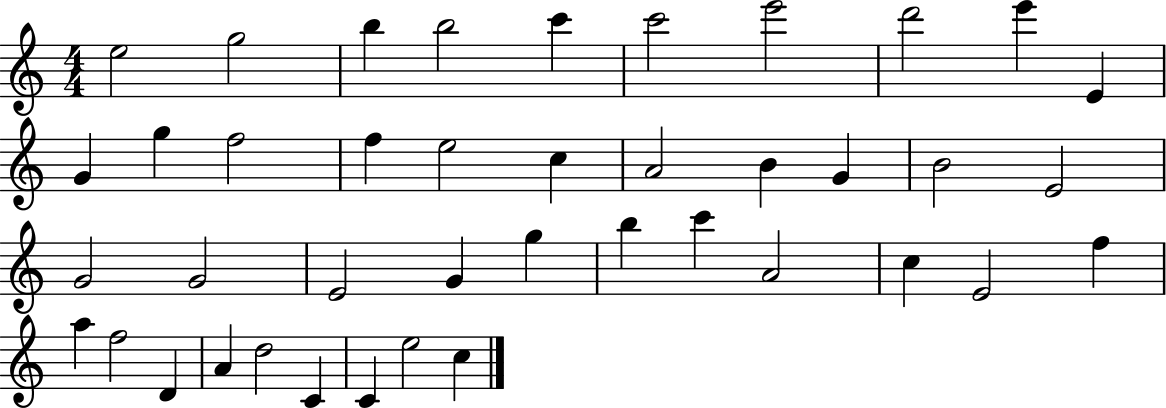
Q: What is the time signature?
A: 4/4